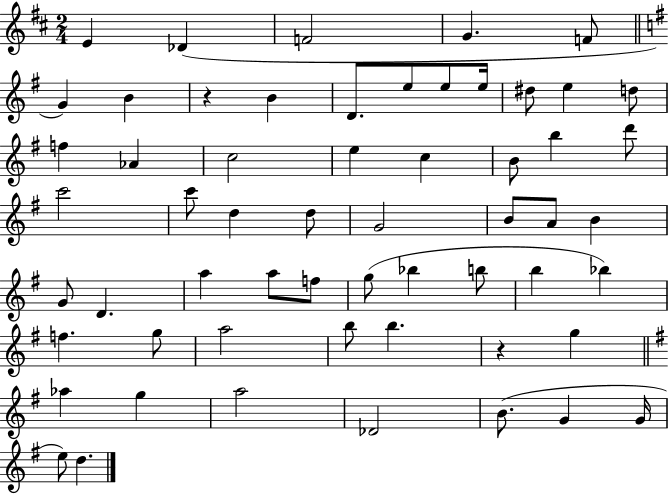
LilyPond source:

{
  \clef treble
  \numericTimeSignature
  \time 2/4
  \key d \major
  e'4 des'4( | f'2 | g'4. f'8 | \bar "||" \break \key e \minor g'4) b'4 | r4 b'4 | d'8. e''8 e''8 e''16 | dis''8 e''4 d''8 | \break f''4 aes'4 | c''2 | e''4 c''4 | b'8 b''4 d'''8 | \break c'''2 | c'''8 d''4 d''8 | g'2 | b'8 a'8 b'4 | \break g'8 d'4. | a''4 a''8 f''8 | g''8( bes''4 b''8 | b''4 bes''4) | \break f''4. g''8 | a''2 | b''8 b''4. | r4 g''4 | \break \bar "||" \break \key g \major aes''4 g''4 | a''2 | des'2 | b'8.( g'4 g'16 | \break e''8) d''4. | \bar "|."
}